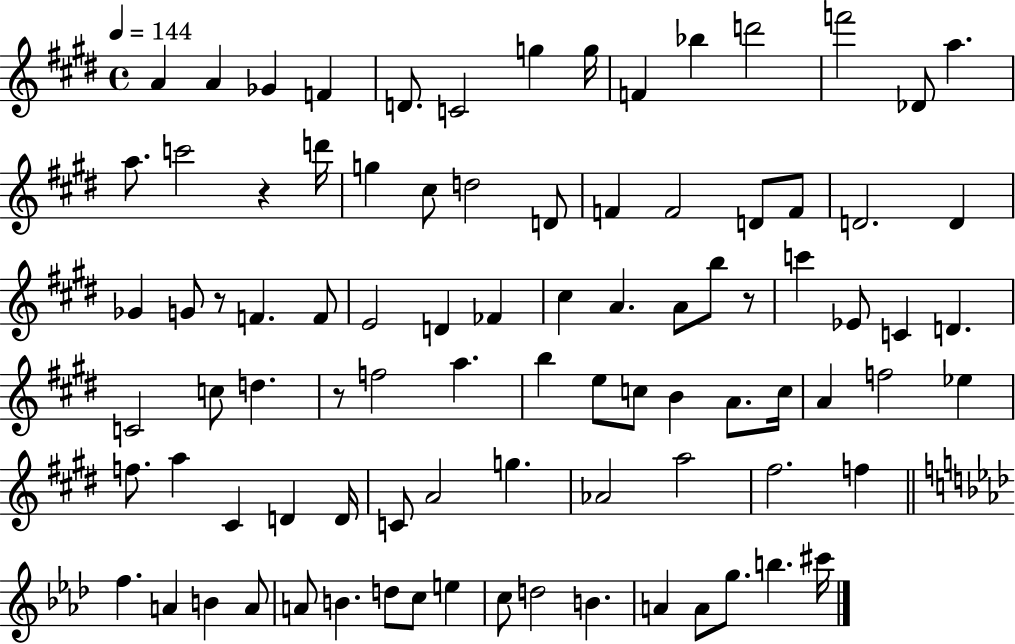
X:1
T:
M:C
L:1/8
Q:1/4=144
K:E
A2 A2 _G2 =F2 | =D3/2 =C4 =g2 =g/2 | =F2 _b2 =d'4 | =f'4 _D a3 |
a3/2 =c'4 z2 =d'/2 | =g2 c =d4 =D | =F2 =F4 =D =F | =D6 =D2 |
_G2 =G z =F3 =F | E4 =D2 _F2 | c2 A3 A b z | =c'2 _E =C2 =D3 |
=C4 =c =d3 | z =f4 a3 | b2 e =c B2 A3/2 =c/2 | A2 =f4 _e2 |
=f3/2 a2 C2 =D2 =D/2 | =C A4 =g3 | _A4 =a4 | f6 =f2 ||
K:Ab
f3 =A2 =B2 =A | =A =B3 =d c =e2 | c =d4 =B3 | =A2 =A g3/2 =b3 ^c'/2 |]